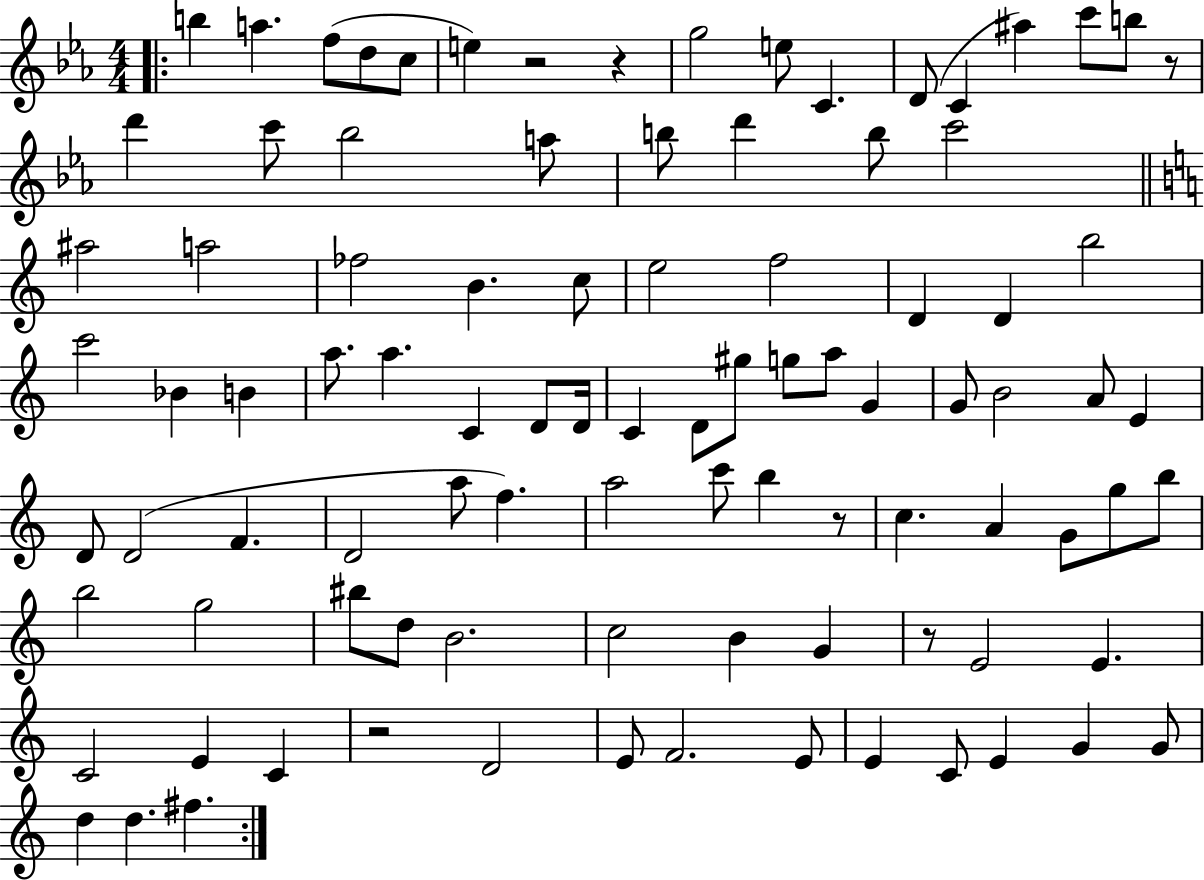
{
  \clef treble
  \numericTimeSignature
  \time 4/4
  \key ees \major
  \repeat volta 2 { \bar ".|:" b''4 a''4. f''8( d''8 c''8 | e''4) r2 r4 | g''2 e''8 c'4. | d'8( c'4 ais''4) c'''8 b''8 r8 | \break d'''4 c'''8 bes''2 a''8 | b''8 d'''4 b''8 c'''2 | \bar "||" \break \key a \minor ais''2 a''2 | fes''2 b'4. c''8 | e''2 f''2 | d'4 d'4 b''2 | \break c'''2 bes'4 b'4 | a''8. a''4. c'4 d'8 d'16 | c'4 d'8 gis''8 g''8 a''8 g'4 | g'8 b'2 a'8 e'4 | \break d'8 d'2( f'4. | d'2 a''8 f''4.) | a''2 c'''8 b''4 r8 | c''4. a'4 g'8 g''8 b''8 | \break b''2 g''2 | bis''8 d''8 b'2. | c''2 b'4 g'4 | r8 e'2 e'4. | \break c'2 e'4 c'4 | r2 d'2 | e'8 f'2. e'8 | e'4 c'8 e'4 g'4 g'8 | \break d''4 d''4. fis''4. | }
}